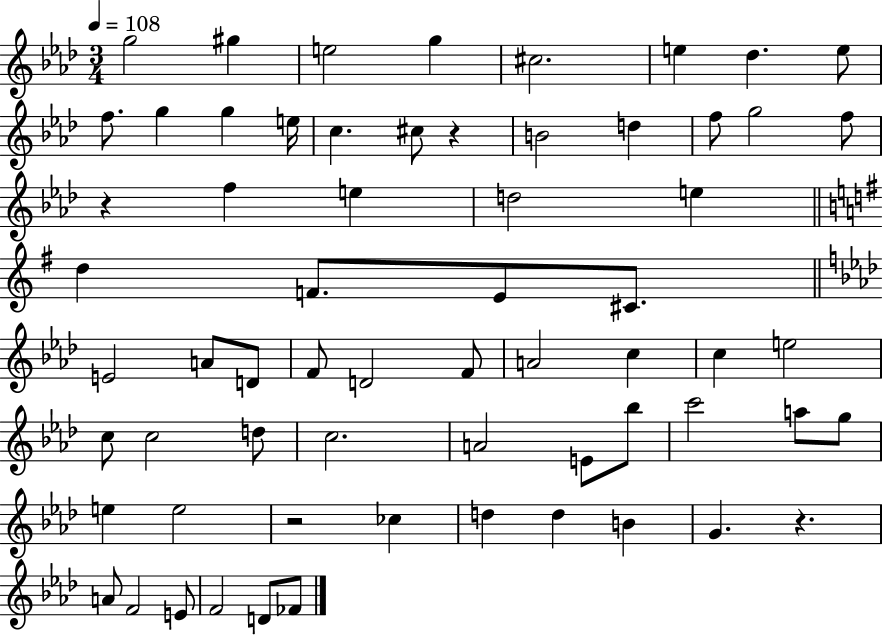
X:1
T:
M:3/4
L:1/8
Q:1/4=108
K:Ab
g4 ^g2 | =e4 g2 | ^c6 | =e2 d3 =e |
f3/2 g2 g2 =e/2 | c3 ^c z2 | =B4 =d2 | f g4 f |
z2 f2 =e2 | =d4 =e2 ||
K:G
d2 =F3/2 E ^C3/2 ||
K:Fm
=E4 =A =D | F =D4 F | =A4 c2 | c2 =e4 |
c c4 =d | c6 | =A4 =E b | c'4 =a g |
=e2 =e4 | z4 _c2 | =d2 =d2 =B2 | G3 z3 |
=A F4 =E | F4 =D _F |]